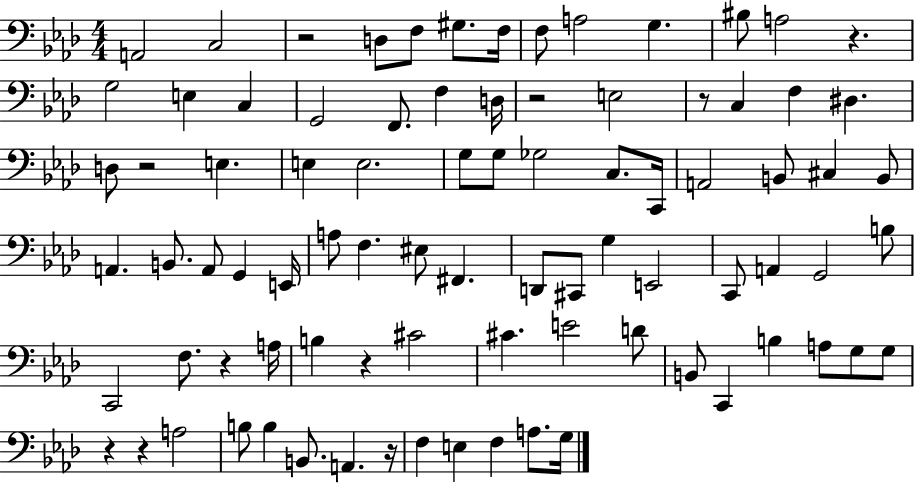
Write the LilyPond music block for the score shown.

{
  \clef bass
  \numericTimeSignature
  \time 4/4
  \key aes \major
  a,2 c2 | r2 d8 f8 gis8. f16 | f8 a2 g4. | bis8 a2 r4. | \break g2 e4 c4 | g,2 f,8. f4 d16 | r2 e2 | r8 c4 f4 dis4. | \break d8 r2 e4. | e4 e2. | g8 g8 ges2 c8. c,16 | a,2 b,8 cis4 b,8 | \break a,4. b,8. a,8 g,4 e,16 | a8 f4. eis8 fis,4. | d,8 cis,8 g4 e,2 | c,8 a,4 g,2 b8 | \break c,2 f8. r4 a16 | b4 r4 cis'2 | cis'4. e'2 d'8 | b,8 c,4 b4 a8 g8 g8 | \break r4 r4 a2 | b8 b4 b,8. a,4. r16 | f4 e4 f4 a8. g16 | \bar "|."
}